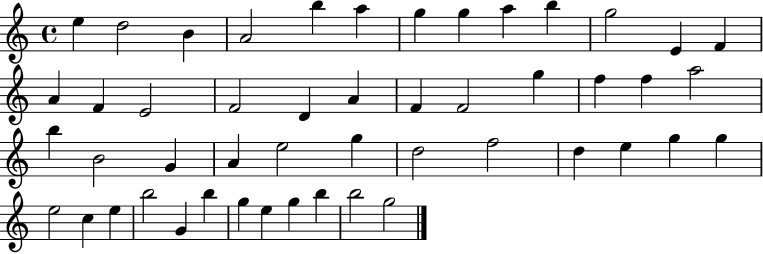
{
  \clef treble
  \time 4/4
  \defaultTimeSignature
  \key c \major
  e''4 d''2 b'4 | a'2 b''4 a''4 | g''4 g''4 a''4 b''4 | g''2 e'4 f'4 | \break a'4 f'4 e'2 | f'2 d'4 a'4 | f'4 f'2 g''4 | f''4 f''4 a''2 | \break b''4 b'2 g'4 | a'4 e''2 g''4 | d''2 f''2 | d''4 e''4 g''4 g''4 | \break e''2 c''4 e''4 | b''2 g'4 b''4 | g''4 e''4 g''4 b''4 | b''2 g''2 | \break \bar "|."
}